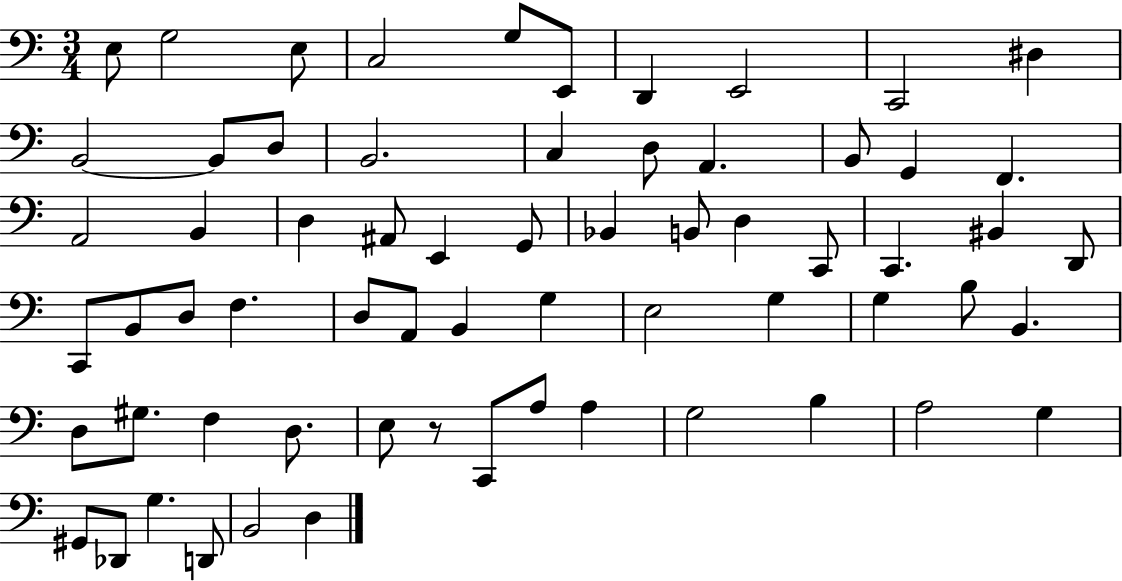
E3/e G3/h E3/e C3/h G3/e E2/e D2/q E2/h C2/h D#3/q B2/h B2/e D3/e B2/h. C3/q D3/e A2/q. B2/e G2/q F2/q. A2/h B2/q D3/q A#2/e E2/q G2/e Bb2/q B2/e D3/q C2/e C2/q. B#2/q D2/e C2/e B2/e D3/e F3/q. D3/e A2/e B2/q G3/q E3/h G3/q G3/q B3/e B2/q. D3/e G#3/e. F3/q D3/e. E3/e R/e C2/e A3/e A3/q G3/h B3/q A3/h G3/q G#2/e Db2/e G3/q. D2/e B2/h D3/q